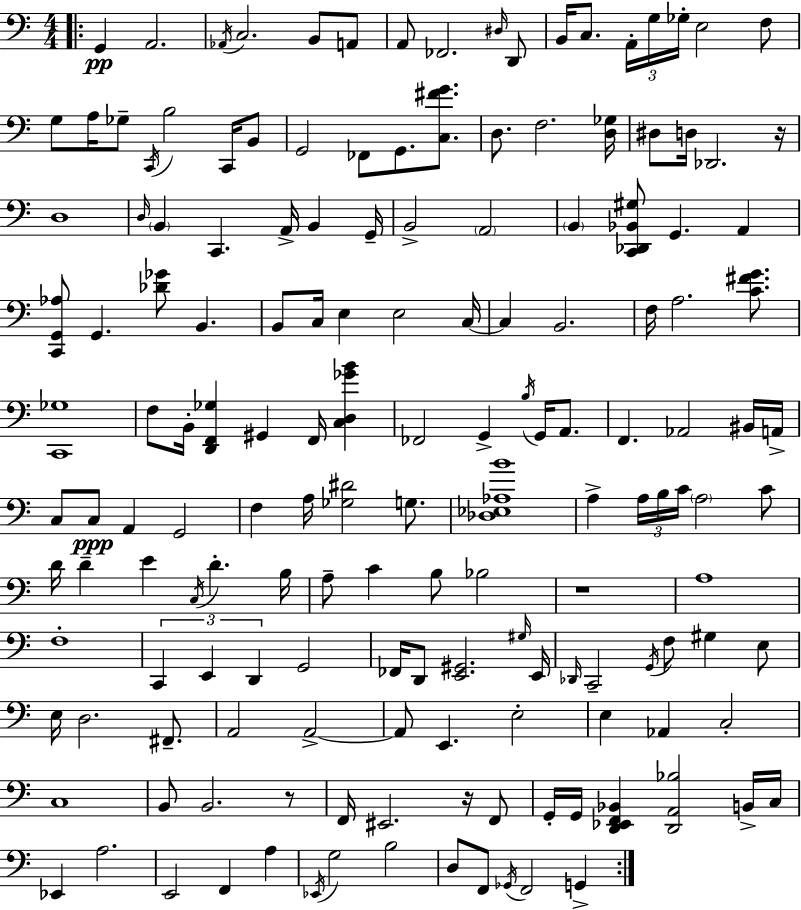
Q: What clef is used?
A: bass